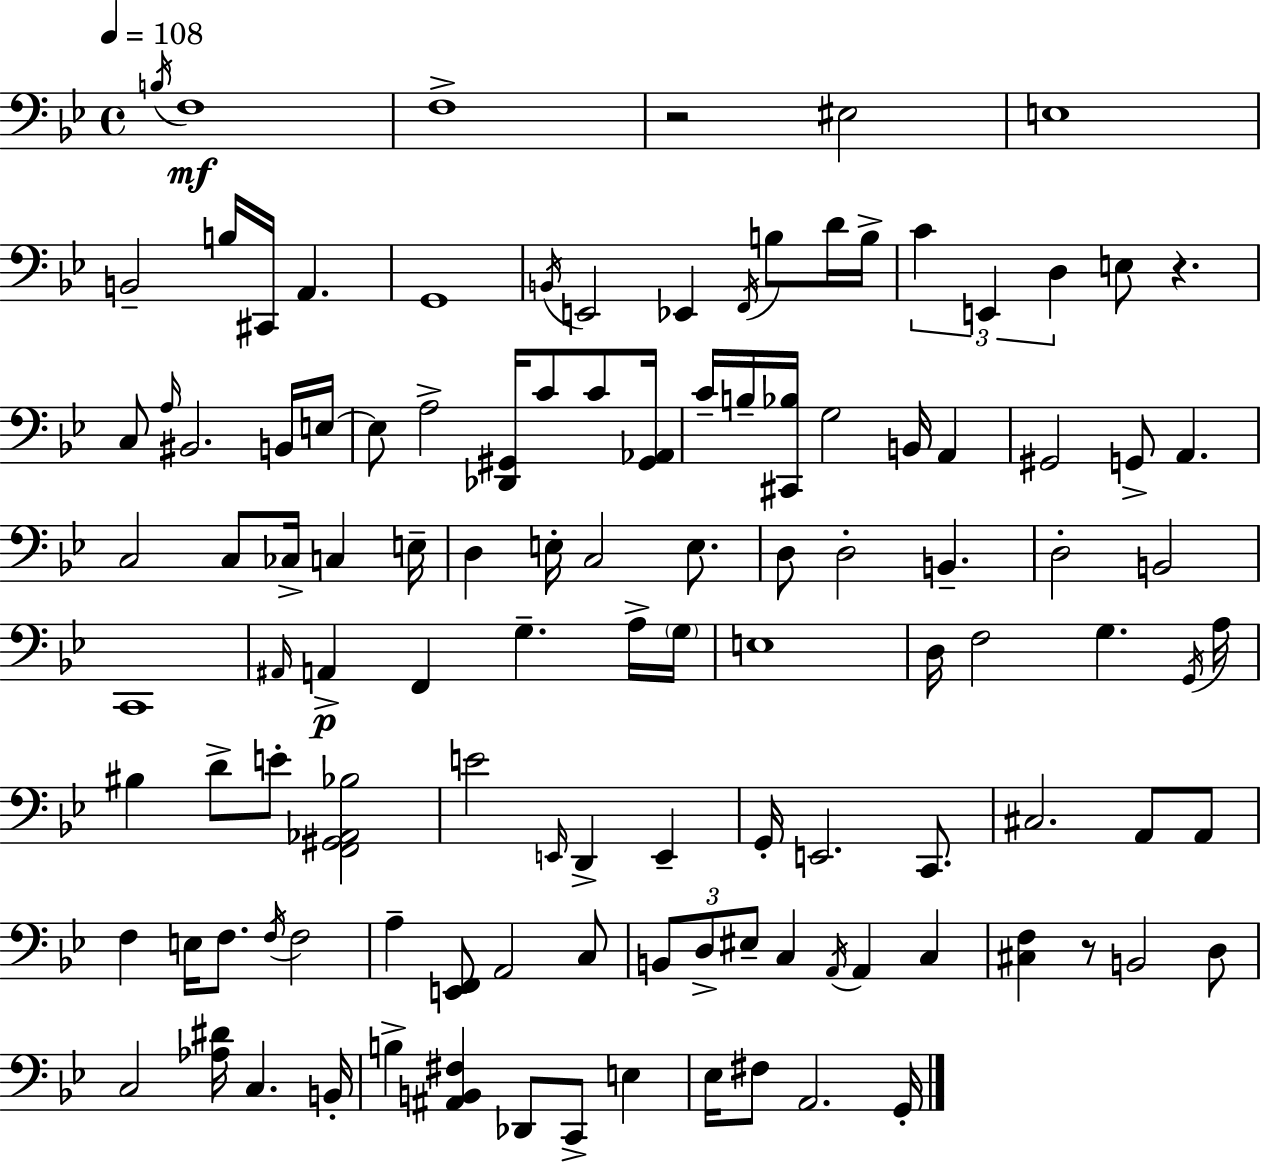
{B3/s} F3/w F3/w R/h E#3/h E3/w B2/h B3/s C#2/s A2/q. G2/w {B2/s} E2/h Eb2/q {F2/s} B3/e D4/s B3/s 3(C4/q E2/q D3/q) E3/e R/q. C3/e {A3/s} B#2/h. B2/s E3/s E3/e A3/h [Db2,G#2]/s C4/e C4/e [G#2,Ab2]/s C4/s B3/s [C#2,Bb3]/s G3/h B2/s A2/q G#2/h G2/e A2/q. C3/h C3/e Cb3/s C3/q E3/s D3/q E3/s C3/h E3/e. D3/e D3/h B2/q. D3/h B2/h C2/w {A#2/s} A2/q F2/q G3/q. A3/s G3/s E3/w D3/s F3/h G3/q. {G2/s} A3/s B#3/q D4/e E4/e [F2,G#2,Ab2,Bb3]/h E4/h {E2/s} D2/q E2/q G2/s E2/h. C2/e. C#3/h. A2/e A2/e F3/q E3/s F3/e. {F3/s} F3/h A3/q [E2,F2]/e A2/h C3/e 3(B2/e D3/e E#3/e) C3/q {A2/s} A2/q C3/q [C#3,F3]/q R/e B2/h D3/e C3/h [Ab3,D#4]/s C3/q. B2/s B3/q [A#2,B2,F#3]/q Db2/e C2/e E3/q Eb3/s F#3/e A2/h. G2/s